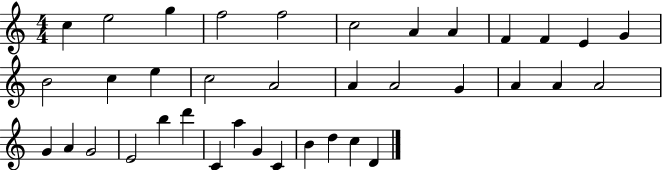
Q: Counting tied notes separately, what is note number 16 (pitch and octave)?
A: C5